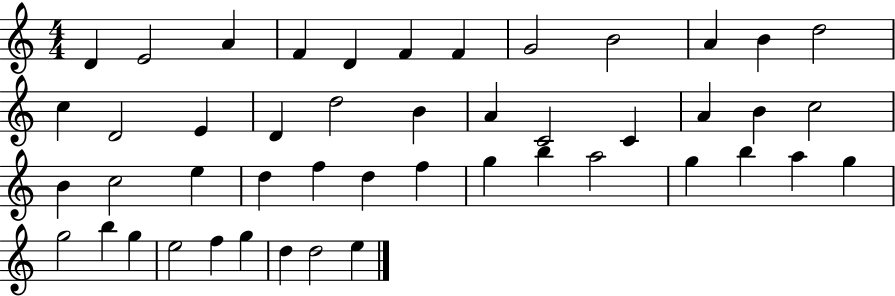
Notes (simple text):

D4/q E4/h A4/q F4/q D4/q F4/q F4/q G4/h B4/h A4/q B4/q D5/h C5/q D4/h E4/q D4/q D5/h B4/q A4/q C4/h C4/q A4/q B4/q C5/h B4/q C5/h E5/q D5/q F5/q D5/q F5/q G5/q B5/q A5/h G5/q B5/q A5/q G5/q G5/h B5/q G5/q E5/h F5/q G5/q D5/q D5/h E5/q